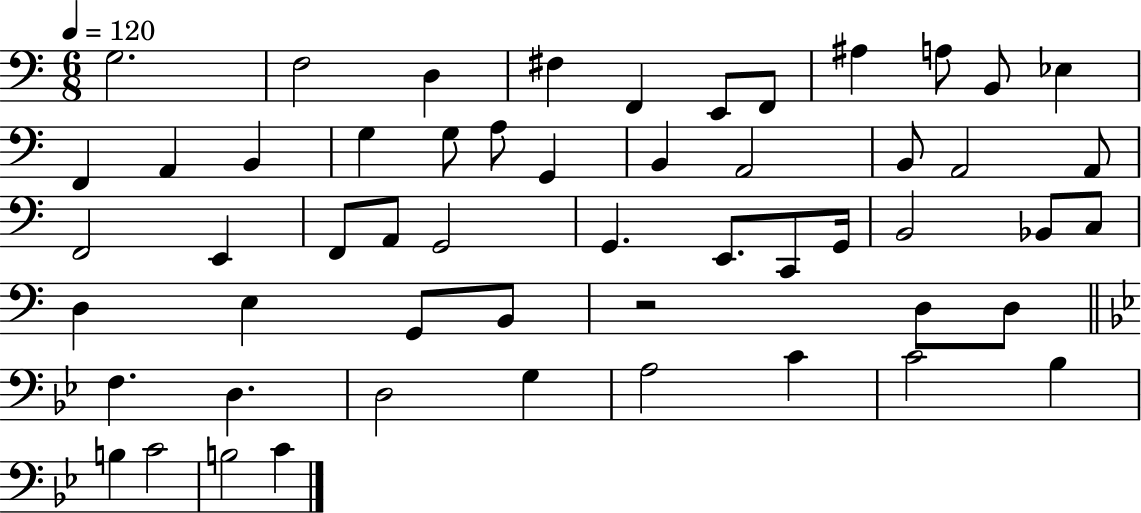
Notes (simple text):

G3/h. F3/h D3/q F#3/q F2/q E2/e F2/e A#3/q A3/e B2/e Eb3/q F2/q A2/q B2/q G3/q G3/e A3/e G2/q B2/q A2/h B2/e A2/h A2/e F2/h E2/q F2/e A2/e G2/h G2/q. E2/e. C2/e G2/s B2/h Bb2/e C3/e D3/q E3/q G2/e B2/e R/h D3/e D3/e F3/q. D3/q. D3/h G3/q A3/h C4/q C4/h Bb3/q B3/q C4/h B3/h C4/q